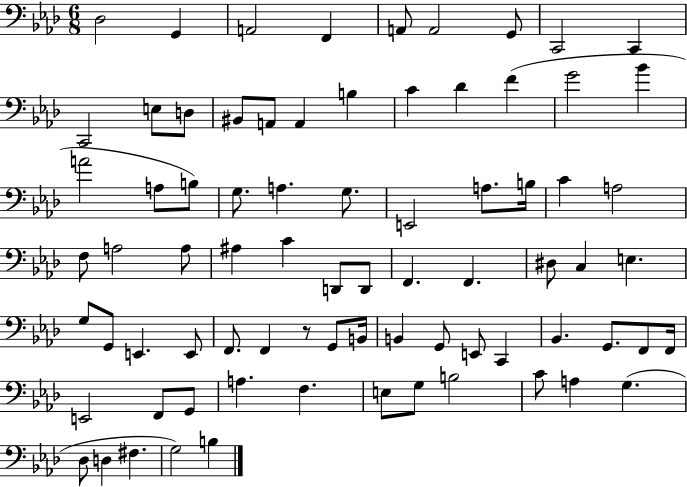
X:1
T:
M:6/8
L:1/8
K:Ab clef=bass
D,4 G,,2 | =A,,4 F,,2 | =A,, =A,,4 G,, | C,,4 C,,2 |
C,,4 =E, =D, | ^B,, =A,, =A,,2 =B,2 | C2 D2 (F2 | G4 B2 |
=A4 =A, =B,) | G,3/2 =A,3 G,3/2 | =E,,4 =A,3/2 =B,/2 | C2 =A,4 |
F, =A,4 =A, | ^A,2 C2 =D,, =D,, | F,,3 F,,3 | ^D, C,2 =E,3 |
G, G,, =E,,3 =E,, | F,,3/2 F,,2 z G,, =B,,/2 | =B,,2 G,, =E,, C,,2 | B,,3 G,,3/2 F,, F,,/2 |
=E,,4 F,, G,, | =A,3 F,3 | =E, G, =B,4 | C =A,2 (G,3 |
D, =D,2 ^F,3 | G,4) =B,2 |]